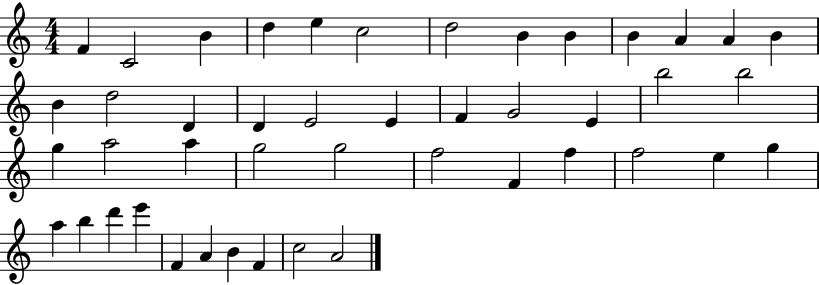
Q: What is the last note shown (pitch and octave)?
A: A4